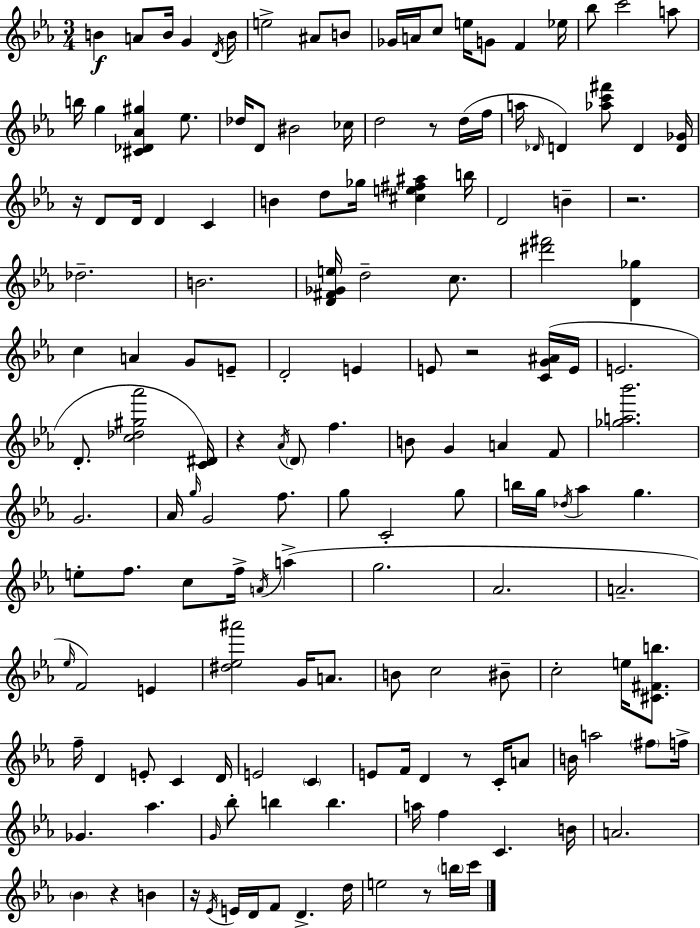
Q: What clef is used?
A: treble